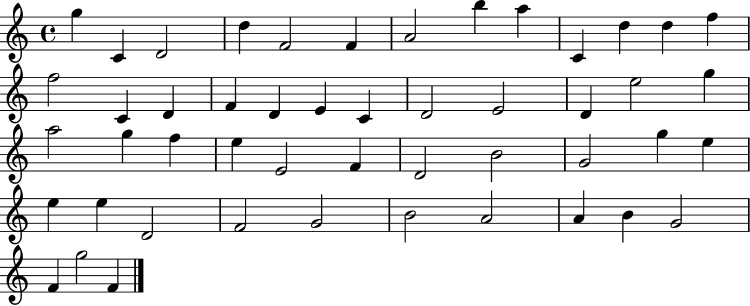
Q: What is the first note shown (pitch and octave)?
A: G5